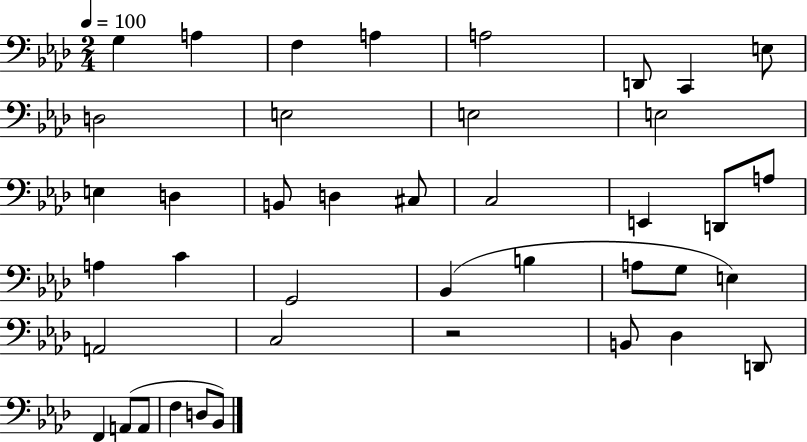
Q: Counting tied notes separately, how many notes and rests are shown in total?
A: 41